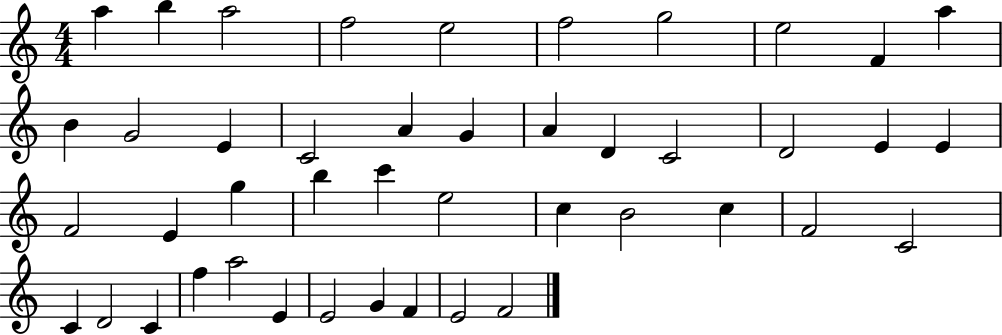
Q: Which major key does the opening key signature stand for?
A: C major